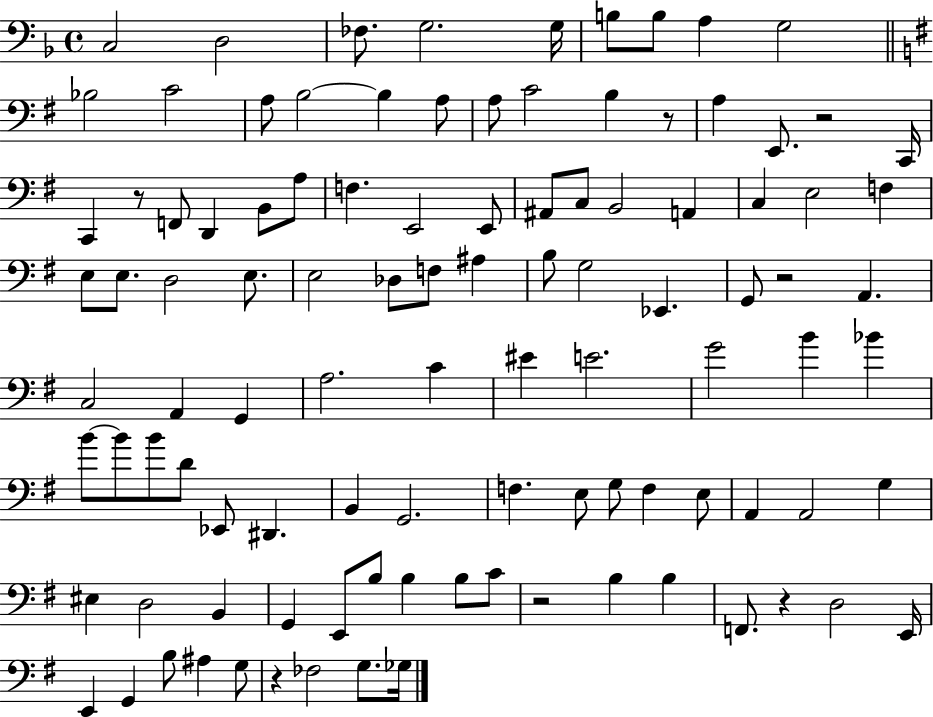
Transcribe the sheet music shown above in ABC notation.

X:1
T:
M:C
L:1/8
K:F clef=bass
C,4 D,4 | _F,3/2 G,6 G,/2 | =B, =B, A,2 G,4 ||
K:G clef=bass
_B,4 C4 | A, B,4- B,2 A, | A, C4 B,2 z | A,2 E,,3/2 z4 C,,/2 |
C,,2 z =F,, D,,2 B,, A, | =F,3 E,,4 E,, | ^A,, C, B,,4 =A,,2 | C,2 E,4 =F,2 |
E, E,3/2 D,4 E,3/2 | E,4 _D, =F, ^A,2 | B, G,4 _E,,3 | G,, z4 A,,3 |
C,4 A,,2 G,,2 | A,6 C2 | ^E2 =E6 | G4 B2 _B2 |
B- B B D _E,, ^D,,3 | B,,2 G,,6 | =F,3 E, G, =F,2 E, | A,,2 A,,4 G,2 |
^E,2 D,4 B,,2 | G,,2 E,, B, B,2 B, C | z4 B,2 B,2 | =F,,3/2 z2 D,4 E,,/2 |
E,,2 G,,2 B, ^A,2 G, | z2 _F,4 G,3/2 _G,/2 |]